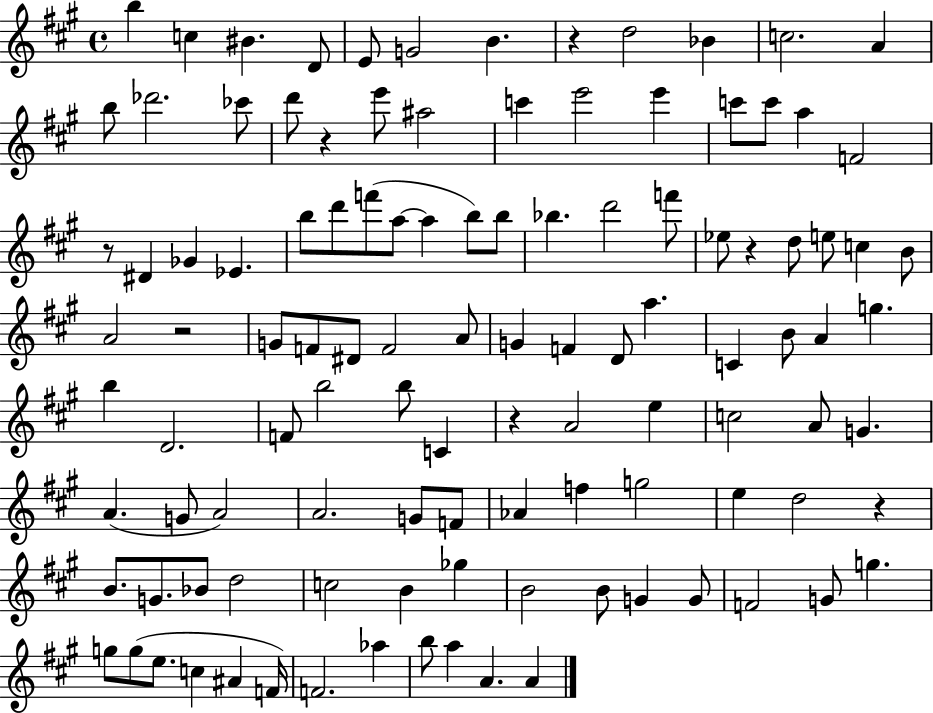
B5/q C5/q B#4/q. D4/e E4/e G4/h B4/q. R/q D5/h Bb4/q C5/h. A4/q B5/e Db6/h. Cb6/e D6/e R/q E6/e A#5/h C6/q E6/h E6/q C6/e C6/e A5/q F4/h R/e D#4/q Gb4/q Eb4/q. B5/e D6/e F6/e A5/e A5/q B5/e B5/e Bb5/q. D6/h F6/e Eb5/e R/q D5/e E5/e C5/q B4/e A4/h R/h G4/e F4/e D#4/e F4/h A4/e G4/q F4/q D4/e A5/q. C4/q B4/e A4/q G5/q. B5/q D4/h. F4/e B5/h B5/e C4/q R/q A4/h E5/q C5/h A4/e G4/q. A4/q. G4/e A4/h A4/h. G4/e F4/e Ab4/q F5/q G5/h E5/q D5/h R/q B4/e. G4/e. Bb4/e D5/h C5/h B4/q Gb5/q B4/h B4/e G4/q G4/e F4/h G4/e G5/q. G5/e G5/e E5/e. C5/q A#4/q F4/s F4/h. Ab5/q B5/e A5/q A4/q. A4/q